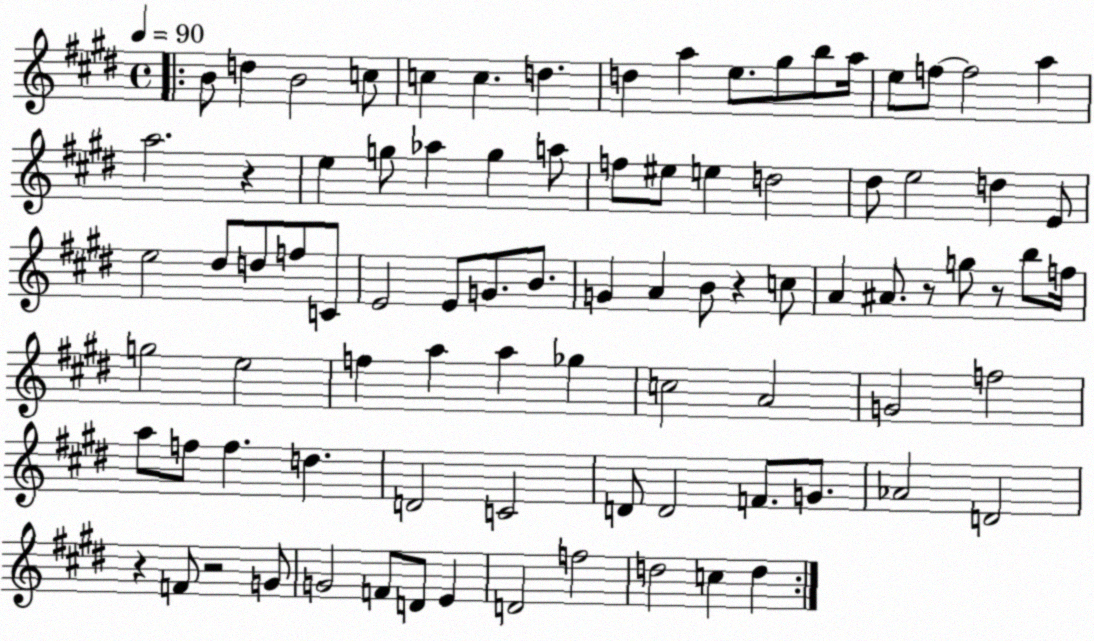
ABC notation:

X:1
T:
M:C
L:1/8
Q:1/4=90
K:E
|: B =d2 B4 =c | =c2 =c3 =d3 | =d2 a2 e3/2 g b a/2 | e =f- =f4 a2 |
a6 z2 | e2 =g _a2 =g2 =a | =f ^e =e2 =d4 | d e4 =d2 E |
e4 d =d =f =C | E4 E =G3/2 B3/2 | =G2 A2 B z2 =c | A2 ^A3/2 z =g z b =f/2 |
=g4 e4 | =f2 a2 a2 _g2 | =c4 A4 | =G4 =f4 |
a =f =f3 =d3 | =D4 =C4 | =D =D4 =F3/2 =G3/2 | _A4 =D4 |
z2 =F z4 =G | =G4 =F =D E2 | =D4 =f4 | =d4 =c2 =d2 :|